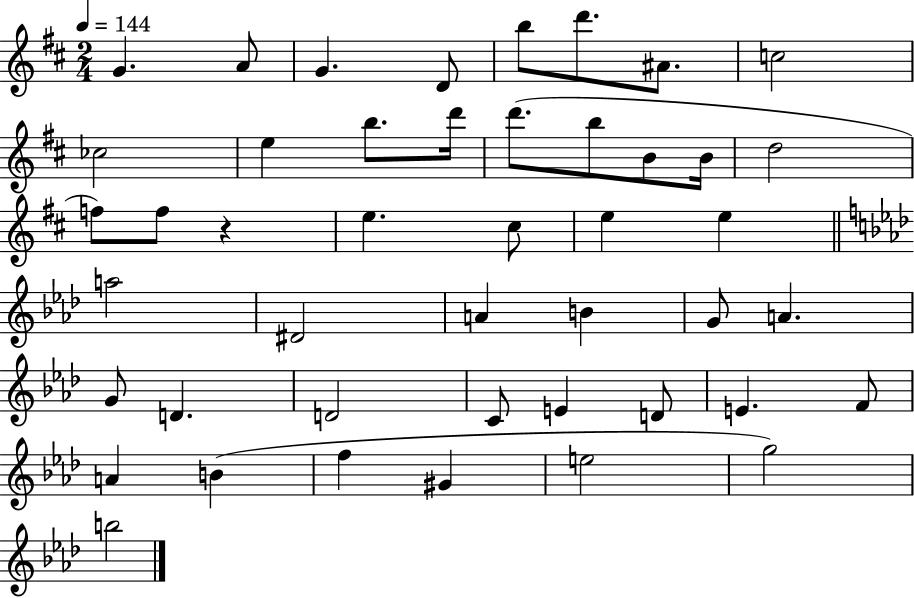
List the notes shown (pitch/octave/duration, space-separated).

G4/q. A4/e G4/q. D4/e B5/e D6/e. A#4/e. C5/h Cb5/h E5/q B5/e. D6/s D6/e. B5/e B4/e B4/s D5/h F5/e F5/e R/q E5/q. C#5/e E5/q E5/q A5/h D#4/h A4/q B4/q G4/e A4/q. G4/e D4/q. D4/h C4/e E4/q D4/e E4/q. F4/e A4/q B4/q F5/q G#4/q E5/h G5/h B5/h